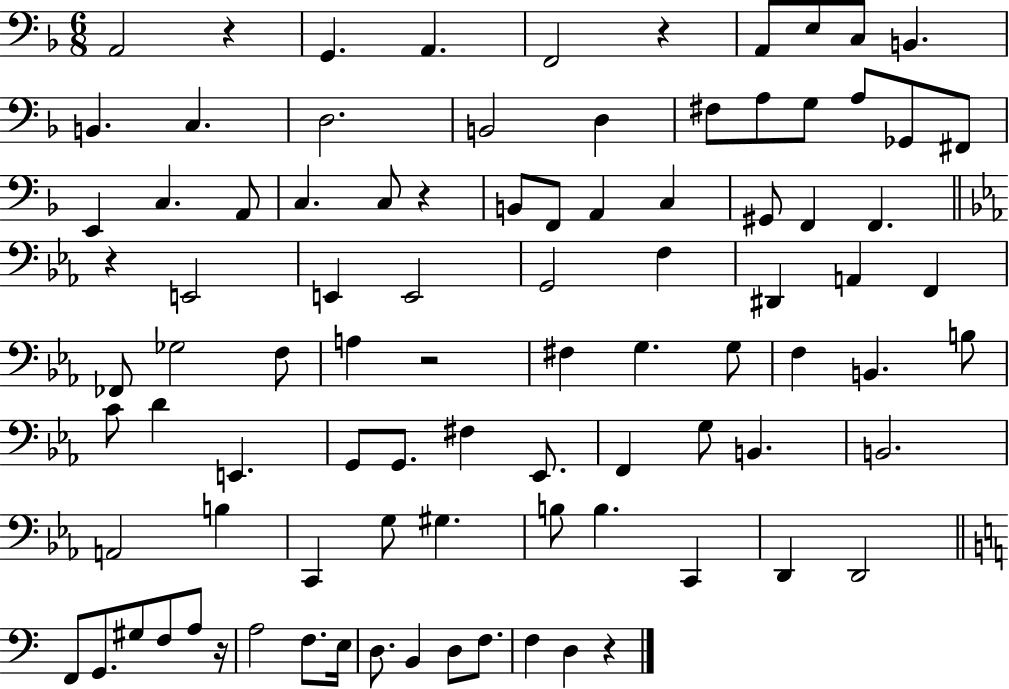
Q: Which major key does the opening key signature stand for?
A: F major